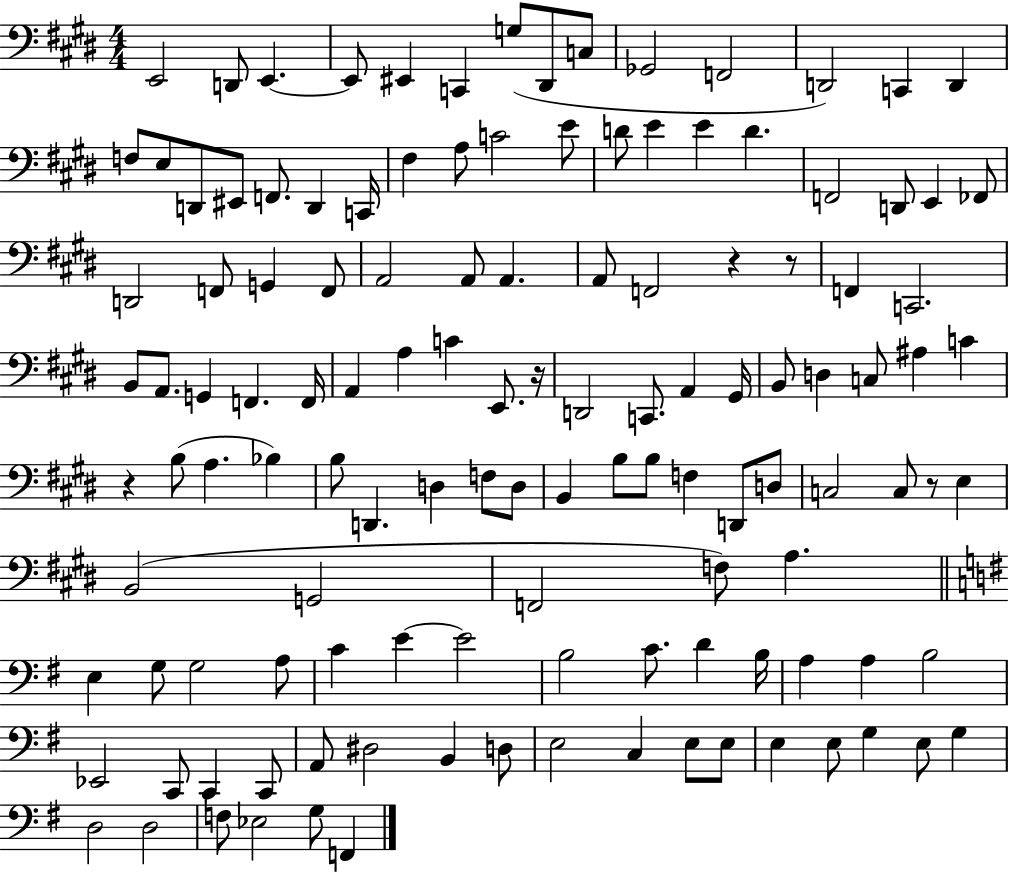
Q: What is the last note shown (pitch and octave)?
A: F2